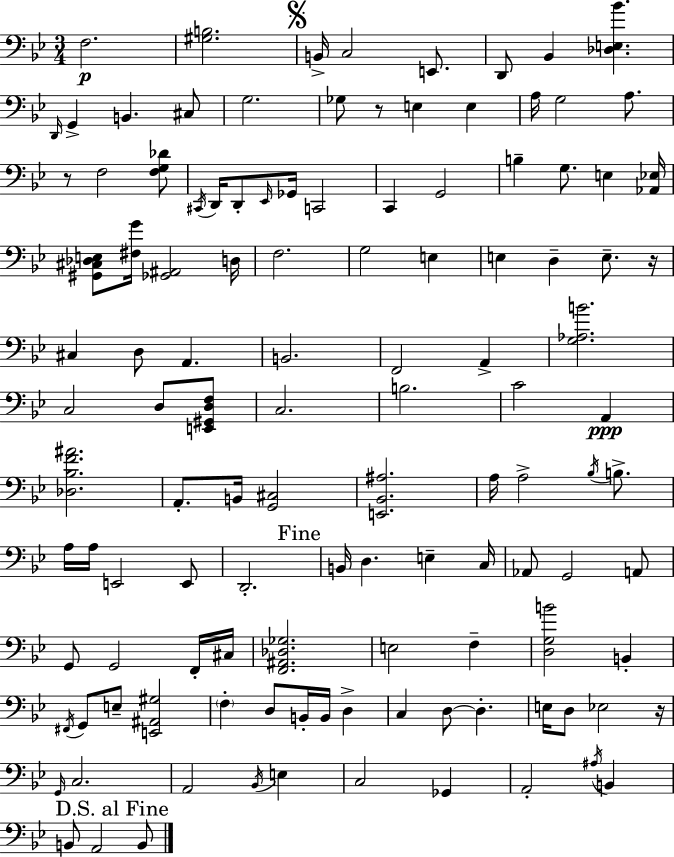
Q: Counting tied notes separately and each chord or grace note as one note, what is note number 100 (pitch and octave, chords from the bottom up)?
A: E3